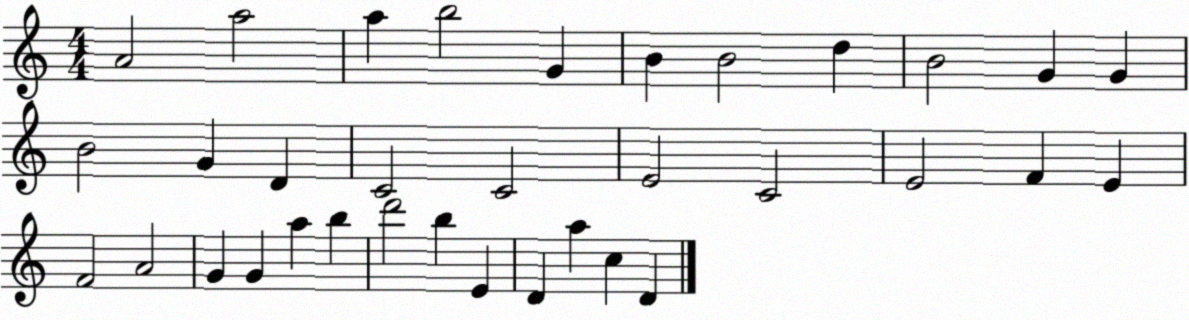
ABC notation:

X:1
T:
M:4/4
L:1/8
K:C
A4 a4 | a2 b4 G2 | B2 B4 d2 | B4 G2 G2 |
B4 G2 D2 | C4 C4 | E4 C4 | E4 F2 E2 |
F4 A4 | G2 G2 a2 b2 | d'4 b2 E2 | D2 a2 c2 D2 |]